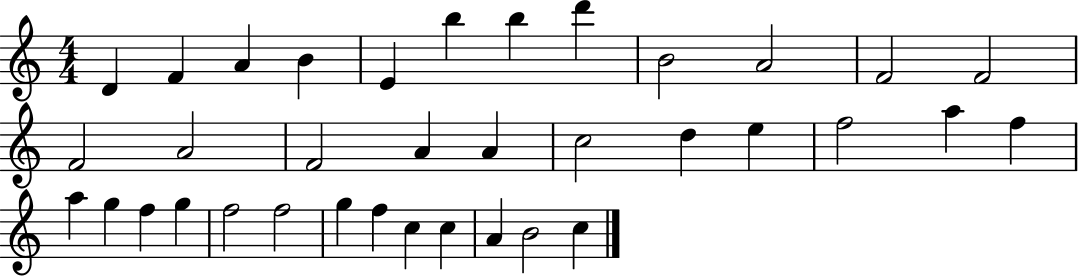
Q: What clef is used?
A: treble